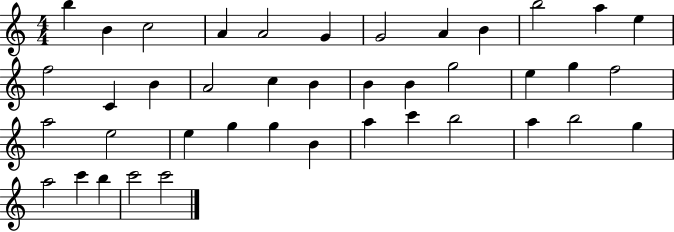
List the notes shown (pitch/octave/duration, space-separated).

B5/q B4/q C5/h A4/q A4/h G4/q G4/h A4/q B4/q B5/h A5/q E5/q F5/h C4/q B4/q A4/h C5/q B4/q B4/q B4/q G5/h E5/q G5/q F5/h A5/h E5/h E5/q G5/q G5/q B4/q A5/q C6/q B5/h A5/q B5/h G5/q A5/h C6/q B5/q C6/h C6/h